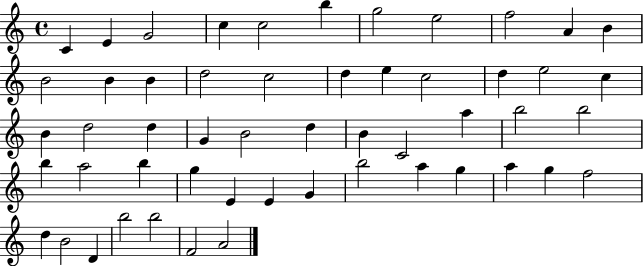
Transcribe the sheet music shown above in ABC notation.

X:1
T:
M:C
L:1/8
K:C
C2 E2 G4 | c2 c4 b2 | g4 e4 | f4 A2 B2 |
B4 B2 B2 | d4 c4 | d2 e2 c4 | d2 e4 c2 |
B2 d4 d2 | G2 B4 d2 | B2 C4 a2 | b4 b4 |
b2 a4 b2 | g2 E2 E2 G2 | b4 a2 g2 | a2 g2 f4 |
d2 B4 D2 | b4 b4 | F4 A4 |]